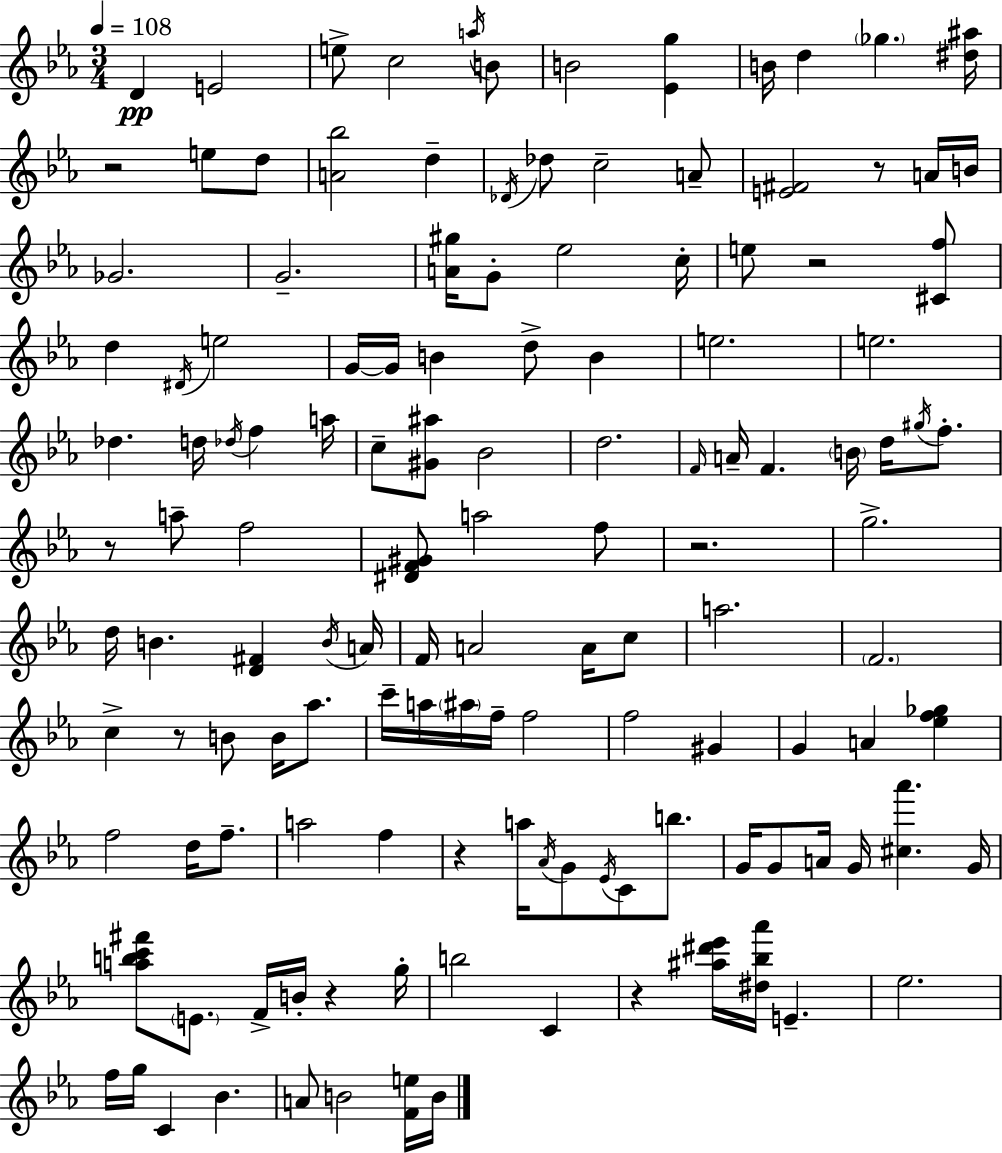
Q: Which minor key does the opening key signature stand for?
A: C minor